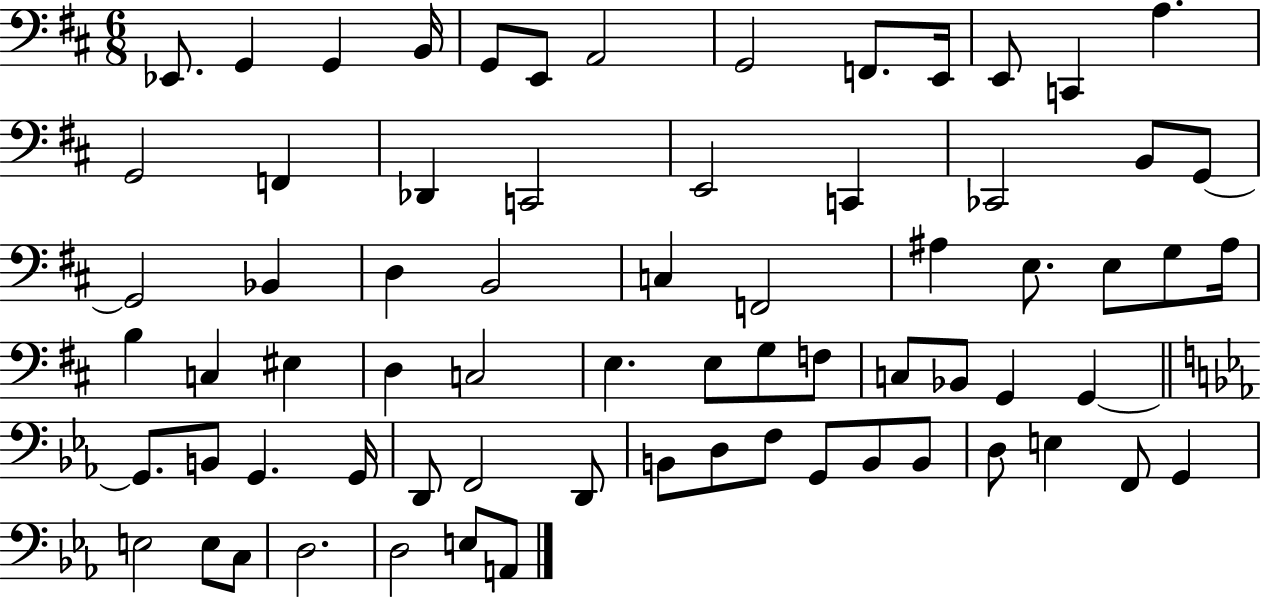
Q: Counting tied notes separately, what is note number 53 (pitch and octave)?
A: D2